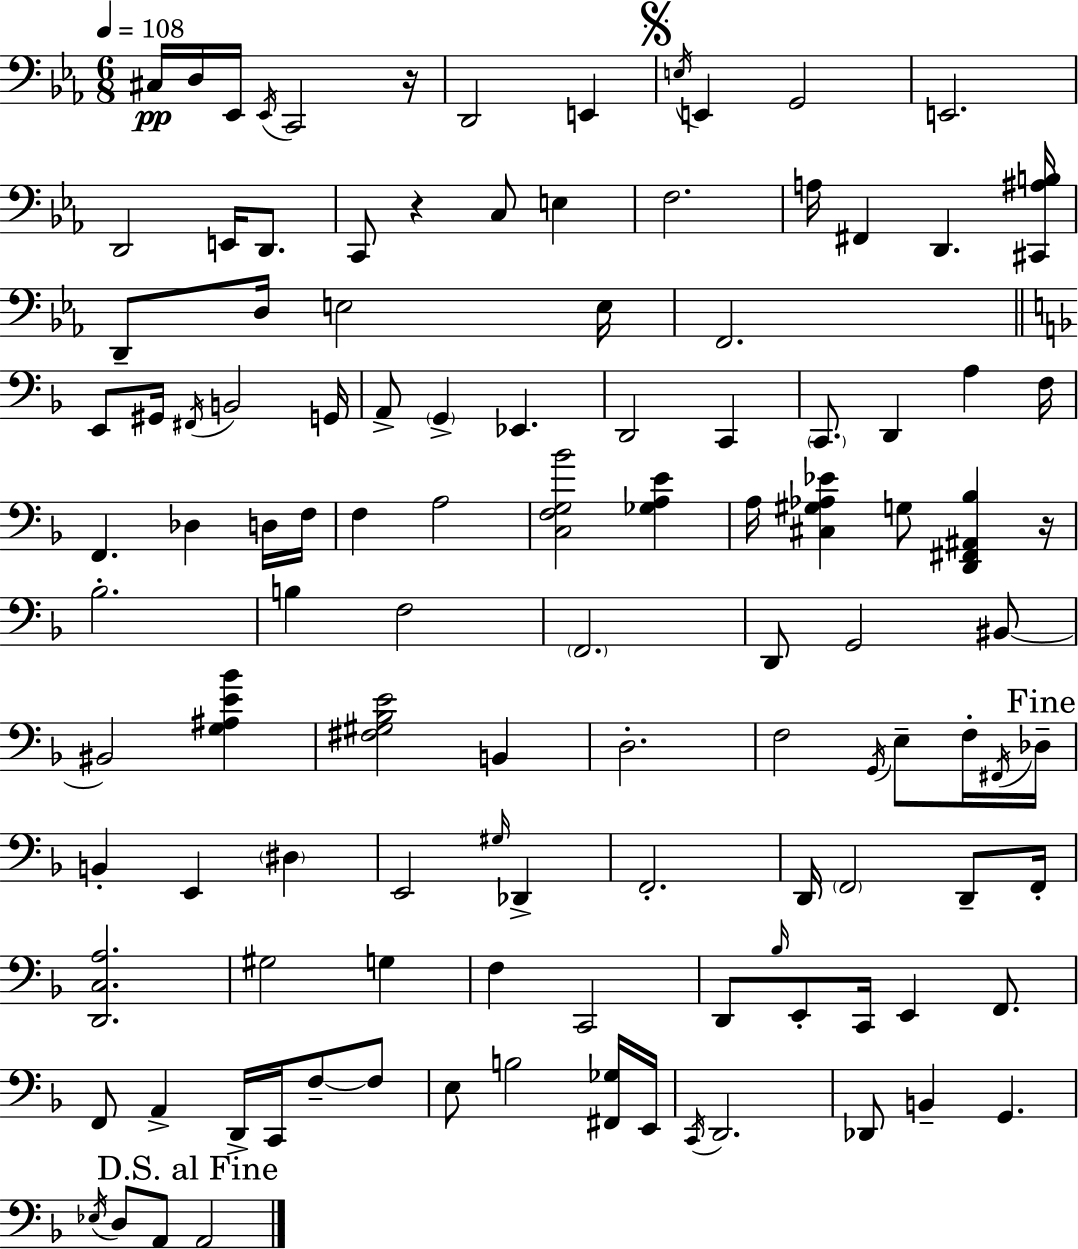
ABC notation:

X:1
T:
M:6/8
L:1/8
Q:1/4=108
K:Cm clef=bass
!pp!^C,/2 D,/2 E,,/2 {/E,,/2} =C,,4 z/2 | D,,4 =E,,2 !segno!| {/=E,/2} =E,,2 G,,4 | =E,,6 |
D,,4 =E,,/2 D,,3/2 | C,, z2 C, =E,2 | F,6 | =A,/2 ^F,,2 D,,3 [^C,,^A,=B,]/2 |
!tenuto!D,, D,/2 =E,4 =E,/2 | F,,6 ||
K:F clef=bass
E,, ^G,,/2 {/^F,,/2} =B,,4 =G,,/2 | !accent!A,, !accent!G,,2 _E,,3 | D,,4 C,,2 | C,,3/2 D,,2 A,2 F,/2 |
F,,3 _D,2 =D,/2 F,/2 | F,2 A,4 | [C,F,G,B]4 [_G,A,E]2 | A,/2 [^C,^G,_A,_E]2 =G, [D,,^F,,^A,,B,]2 z/2 |
.B,6 | =B,2 F,4 | F,,6 | D,, G,,4 ^B,,- |
^B,,4 [G,^A,E_B]2 | [^F,^G,B,E]4 =B,,2 | .D,6 | F,4 {/G,,/2} !tenuto!E, .F,/2 {/^F,,/2} !tenuto!_D,/2 "^Fine"|
.=B,,2 E,,2 ^D,2 | E,,4 {^G,/2} !accent!_D,,2 | .F,,6 | D,,/2 F,,4 !tenuto!D,, .F,,/2 |
[D,,C,A,]6 | ^G,4 =G,2 | F,2 C,,4 | D,, {B,/2} .E,, C,,/2 E,,2 F,,3/2 |
F,, !accent!A,,2 !accent!D,,/2 C,,/2 !tenuto!F,- F, | E, =B,4 [^F,,_G,]/2 E,,/2 | {/C,,/2} D,,6 | _D,, !tenuto!=B,,2 G,,3 |
{/_E,/2} D, A,, A,,4 "^D.S. al Fine"|]